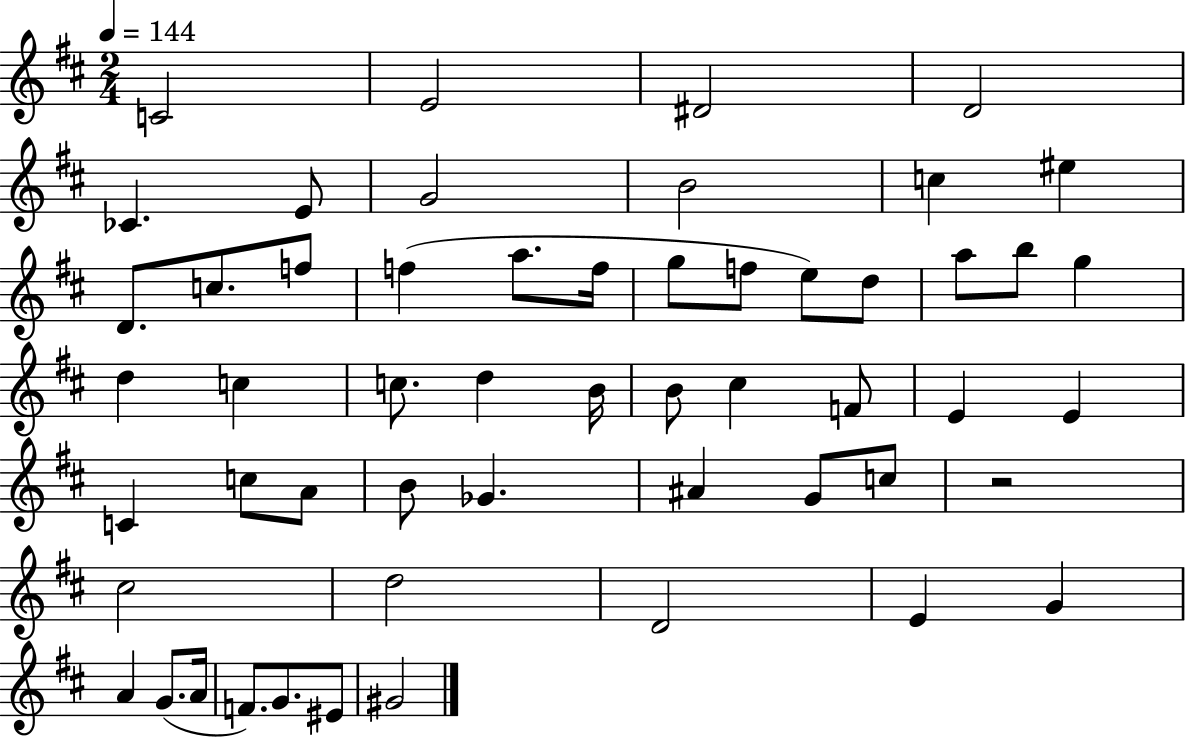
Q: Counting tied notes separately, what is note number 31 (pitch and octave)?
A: F4